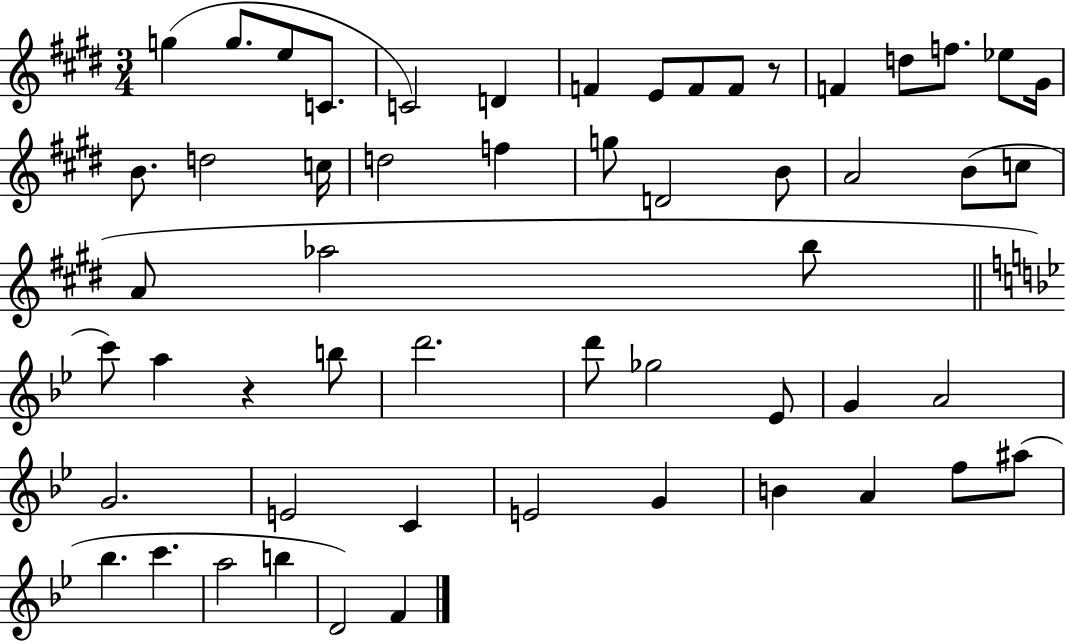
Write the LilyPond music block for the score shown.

{
  \clef treble
  \numericTimeSignature
  \time 3/4
  \key e \major
  g''4( g''8. e''8 c'8. | c'2) d'4 | f'4 e'8 f'8 f'8 r8 | f'4 d''8 f''8. ees''8 gis'16 | \break b'8. d''2 c''16 | d''2 f''4 | g''8 d'2 b'8 | a'2 b'8( c''8 | \break a'8 aes''2 b''8 | \bar "||" \break \key g \minor c'''8) a''4 r4 b''8 | d'''2. | d'''8 ges''2 ees'8 | g'4 a'2 | \break g'2. | e'2 c'4 | e'2 g'4 | b'4 a'4 f''8 ais''8( | \break bes''4. c'''4. | a''2 b''4 | d'2) f'4 | \bar "|."
}